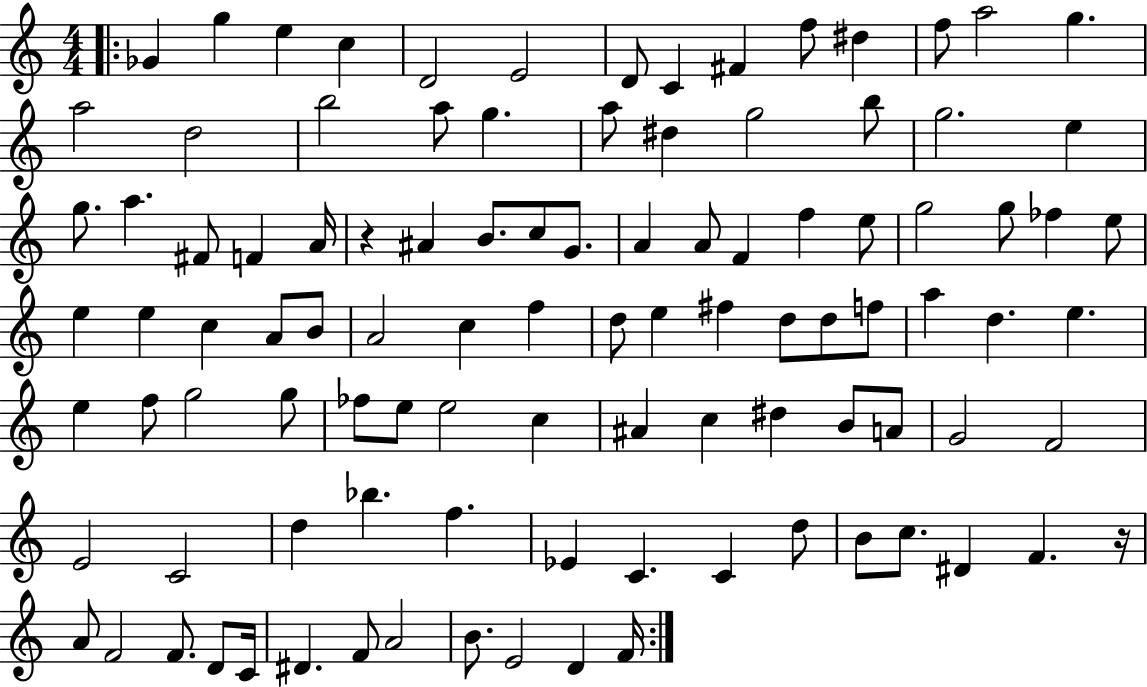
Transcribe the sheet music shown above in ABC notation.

X:1
T:
M:4/4
L:1/8
K:C
|: _G2 =g2 e2 c2 | D4 E4 | D C2 ^F2 =f ^d2 | f a4 g3 |
a4 d4 | b4 a g3 | a ^d2 g4 b | g6 e2 |
g3/2 a3 ^F =F2 A/2 | z2 ^A2 B3/2 c G3/2 | A2 A F2 f2 e | g4 g _f2 e |
e2 e2 c2 A B | A4 c2 f2 | d e2 ^f2 d d =f | a2 d3 e3 |
e2 f g4 g | _f e e4 c2 | ^A2 c2 ^d2 B =A | G4 F4 |
E4 C4 | d2 _b3 f3 | _E2 C3 C2 d | B c3/2 ^D2 F3 z/2 |
A F4 F3/2 D C/2 | ^D3 F A4 | B3/2 E4 D2 F/2 :|